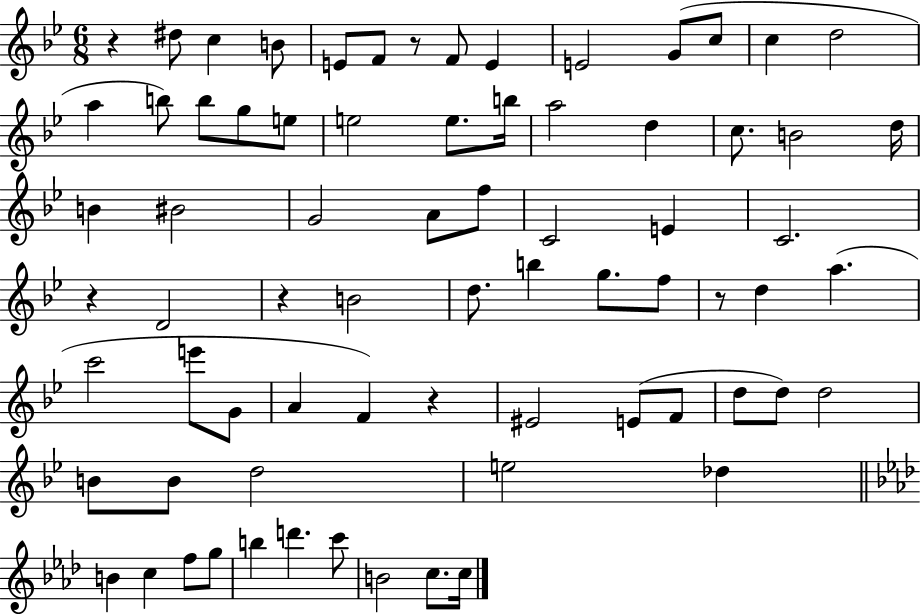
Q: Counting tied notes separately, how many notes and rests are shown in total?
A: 73